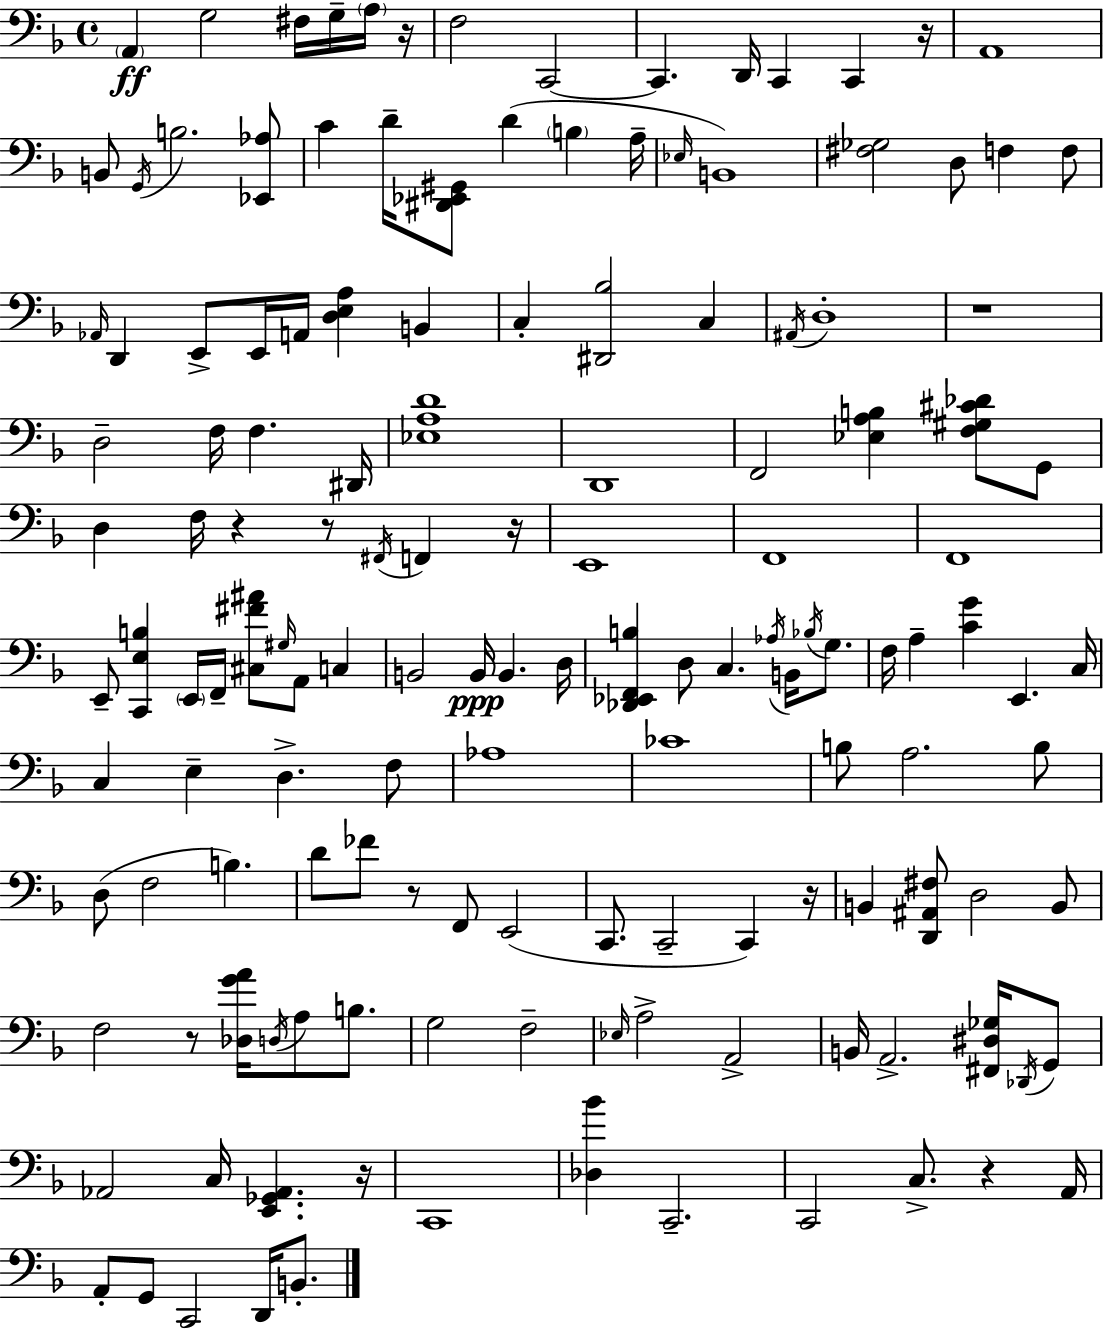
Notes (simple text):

A2/q G3/h F#3/s G3/s A3/s R/s F3/h C2/h C2/q. D2/s C2/q C2/q R/s A2/w B2/e {G2/s} B3/h. [Eb2,Ab3]/e C4/q D4/s [D#2,Eb2,G#2]/e D4/q B3/q A3/s {Eb3/s} B2/w [F#3,Gb3]/h D3/e F3/q F3/e {Ab2/s} D2/q E2/e E2/s A2/s [D3,E3,A3]/q B2/q C3/q [D#2,Bb3]/h C3/q {A#2/s} D3/w R/w D3/h F3/s F3/q. D#2/s [Eb3,A3,D4]/w D2/w F2/h [Eb3,A3,B3]/q [F3,G#3,C#4,Db4]/e G2/e D3/q F3/s R/q R/e {F#2/s} F2/q R/s E2/w F2/w F2/w E2/e [C2,E3,B3]/q E2/s F2/s [C#3,F#4,A#4]/e {G#3/s} A2/e C3/q B2/h B2/s B2/q. D3/s [Db2,Eb2,F2,B3]/q D3/e C3/q. {Ab3/s} B2/s {Bb3/s} G3/e. F3/s A3/q [C4,G4]/q E2/q. C3/s C3/q E3/q D3/q. F3/e Ab3/w Cb4/w B3/e A3/h. B3/e D3/e F3/h B3/q. D4/e Fb4/e R/e F2/e E2/h C2/e. C2/h C2/q R/s B2/q [D2,A#2,F#3]/e D3/h B2/e F3/h R/e [Db3,G4,A4]/s {D3/s} A3/e B3/e. G3/h F3/h {Eb3/s} A3/h A2/h B2/s A2/h. [F#2,D#3,Gb3]/s {Db2/s} G2/e Ab2/h C3/s [E2,Gb2,Ab2]/q. R/s C2/w [Db3,Bb4]/q C2/h. C2/h C3/e. R/q A2/s A2/e G2/e C2/h D2/s B2/e.